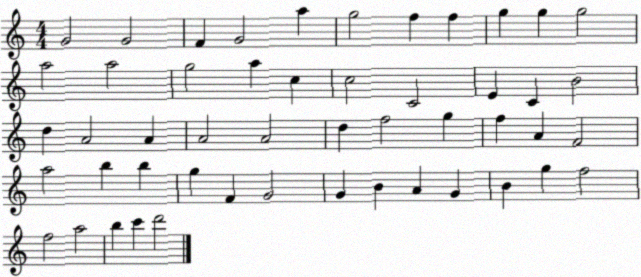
X:1
T:
M:4/4
L:1/8
K:C
G4 G4 | F2 G4 a2 | g4 f2 f2 | g2 g2 g4 |
a4 a4 | g4 a2 c2 | c4 C4 | E2 C2 B4 |
d2 A4 A2 | A4 A4 | d2 f4 g2 | f2 A2 F4 |
a4 b2 b2 | g2 F2 G4 | G2 B2 A2 G2 | B2 g2 f4 |
f4 a4 | b2 c'2 d'4 |]